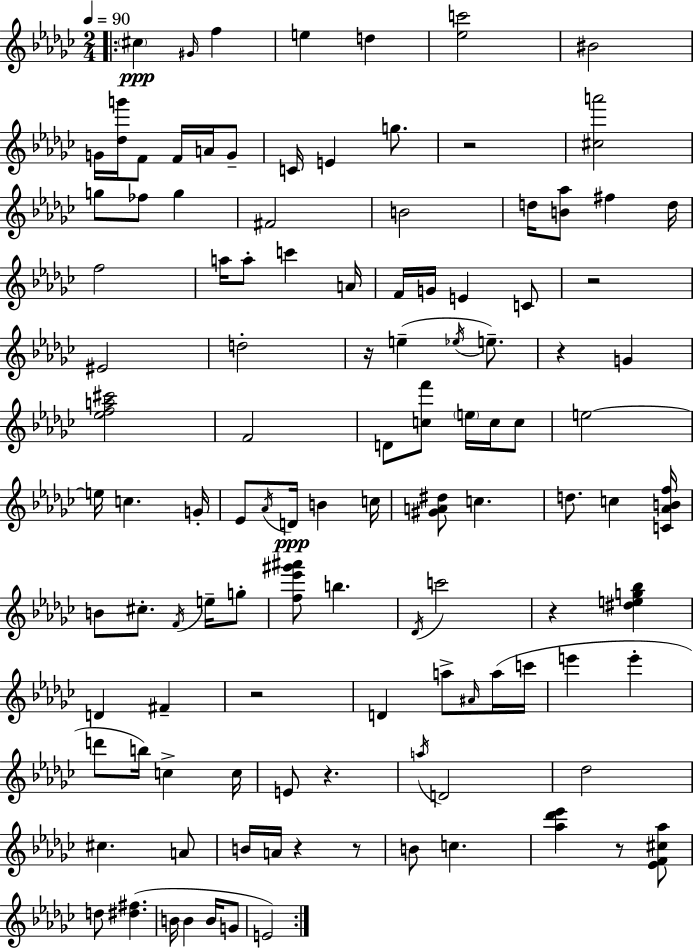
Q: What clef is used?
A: treble